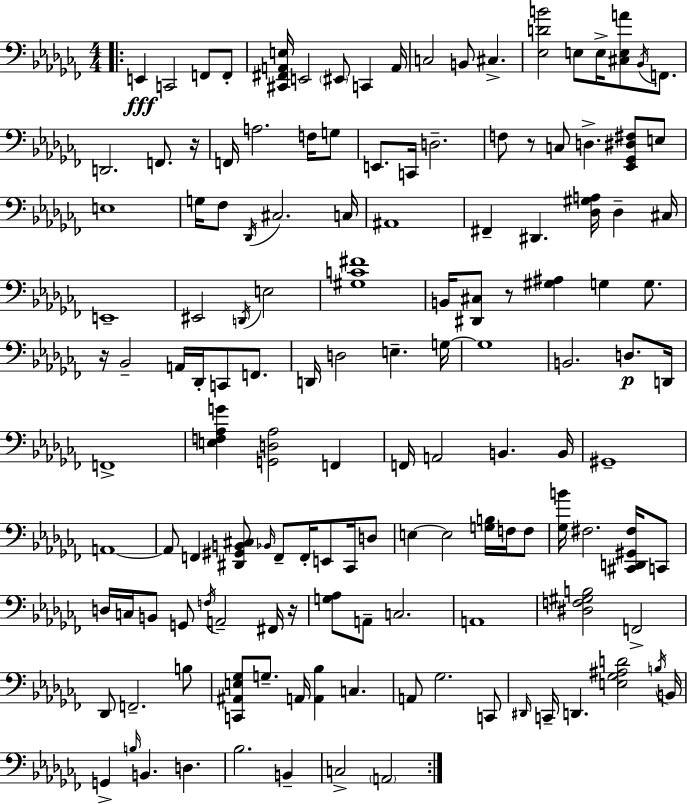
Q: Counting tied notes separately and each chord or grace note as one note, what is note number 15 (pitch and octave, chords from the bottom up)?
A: E3